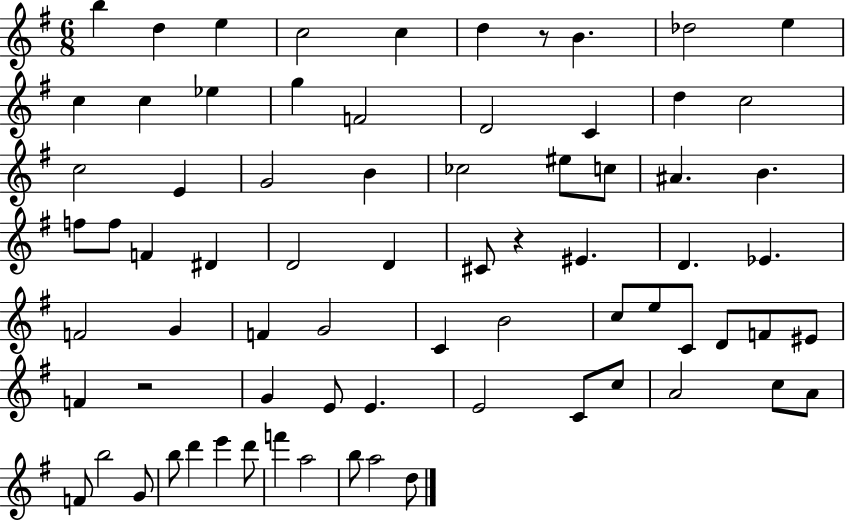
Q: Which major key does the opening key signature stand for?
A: G major